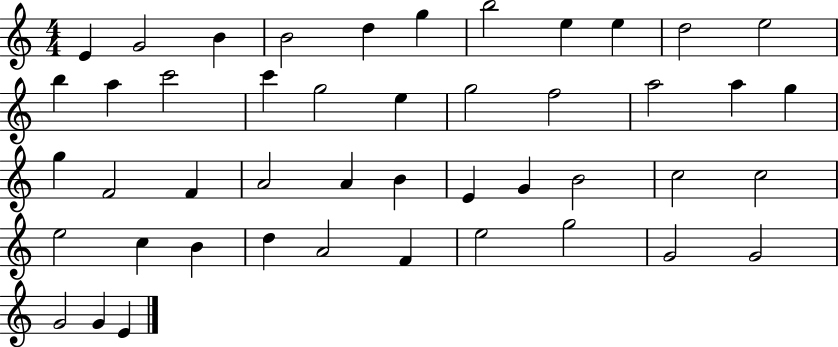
X:1
T:
M:4/4
L:1/8
K:C
E2 G4 B2 | B4 d2 g2 | b4 e2 e2 | d4 e4 |
b2 a2 c'4 | c'2 g4 e2 | g4 f4 | a4 a2 g2 |
g2 F4 F2 | A4 A2 B2 | E2 G2 B4 | c4 c4 |
e4 c2 B2 | d2 A4 F2 | e4 g4 | G4 G4 |
G4 G2 E2 |]